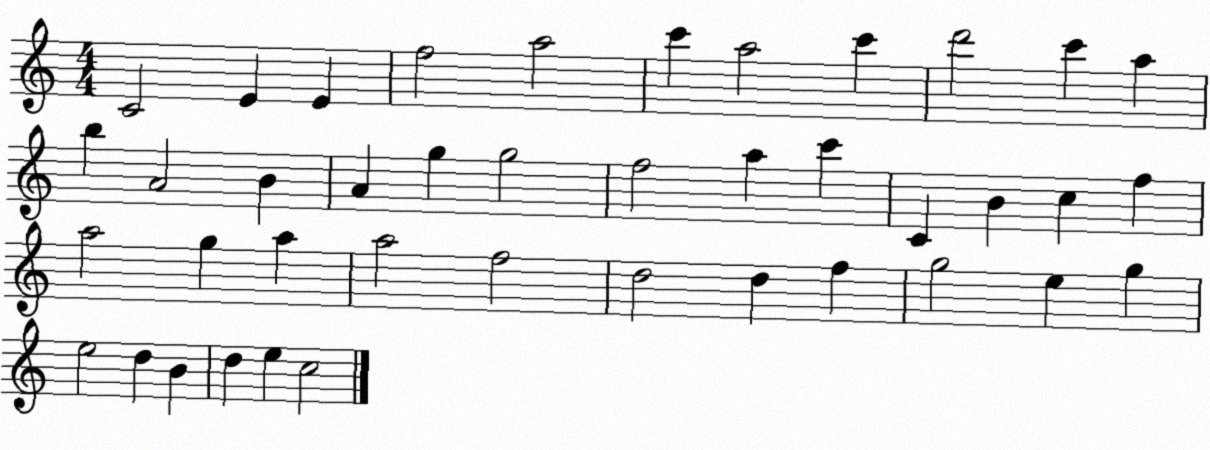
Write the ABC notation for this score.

X:1
T:
M:4/4
L:1/8
K:C
C4 E2 E2 | f4 a4 | c'2 a4 c'2 | d'4 c'2 a2 |
b2 A4 B2 | A2 g2 g4 | f4 a2 c'2 | C2 B2 c2 f2 |
a4 g2 a2 | a4 f4 | d4 d2 f2 | g4 e2 g2 |
e4 d2 B2 | d2 e2 c4 |]